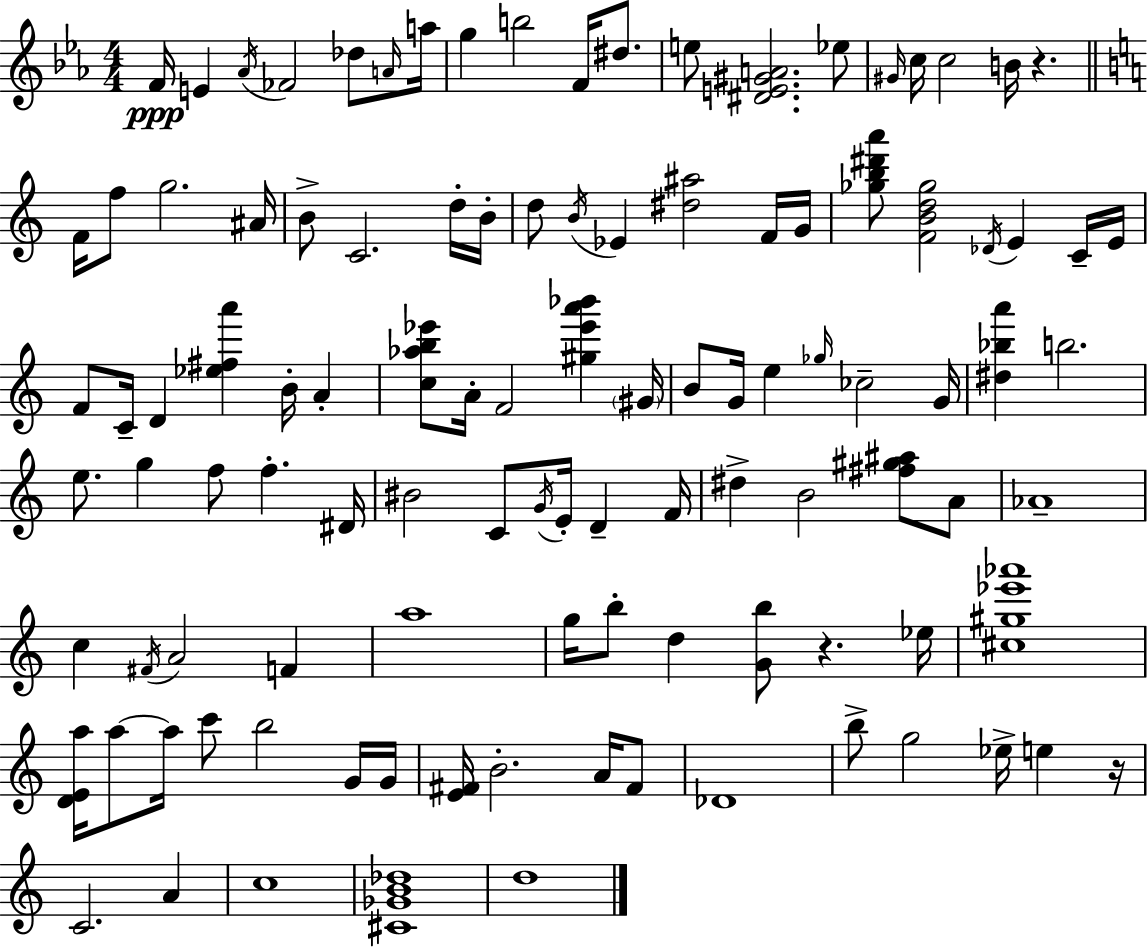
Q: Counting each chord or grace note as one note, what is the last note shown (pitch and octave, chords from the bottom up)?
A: D5